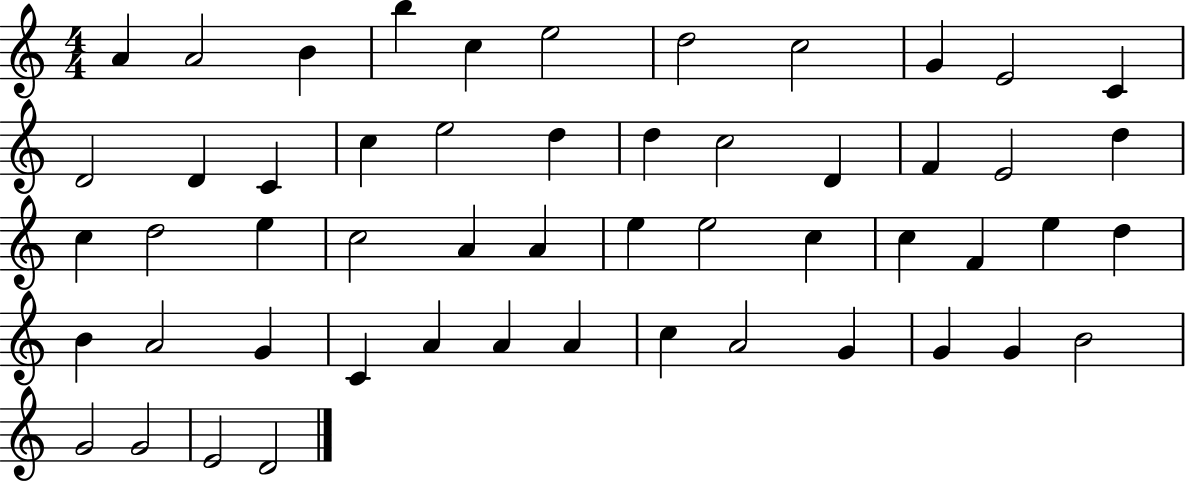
A4/q A4/h B4/q B5/q C5/q E5/h D5/h C5/h G4/q E4/h C4/q D4/h D4/q C4/q C5/q E5/h D5/q D5/q C5/h D4/q F4/q E4/h D5/q C5/q D5/h E5/q C5/h A4/q A4/q E5/q E5/h C5/q C5/q F4/q E5/q D5/q B4/q A4/h G4/q C4/q A4/q A4/q A4/q C5/q A4/h G4/q G4/q G4/q B4/h G4/h G4/h E4/h D4/h